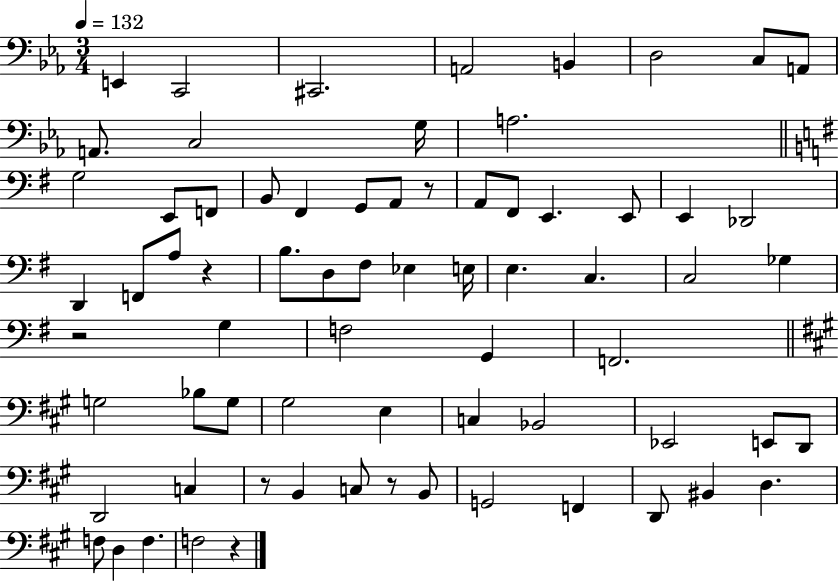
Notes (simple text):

E2/q C2/h C#2/h. A2/h B2/q D3/h C3/e A2/e A2/e. C3/h G3/s A3/h. G3/h E2/e F2/e B2/e F#2/q G2/e A2/e R/e A2/e F#2/e E2/q. E2/e E2/q Db2/h D2/q F2/e A3/e R/q B3/e. D3/e F#3/e Eb3/q E3/s E3/q. C3/q. C3/h Gb3/q R/h G3/q F3/h G2/q F2/h. G3/h Bb3/e G3/e G#3/h E3/q C3/q Bb2/h Eb2/h E2/e D2/e D2/h C3/q R/e B2/q C3/e R/e B2/e G2/h F2/q D2/e B#2/q D3/q. F3/e D3/q F3/q. F3/h R/q